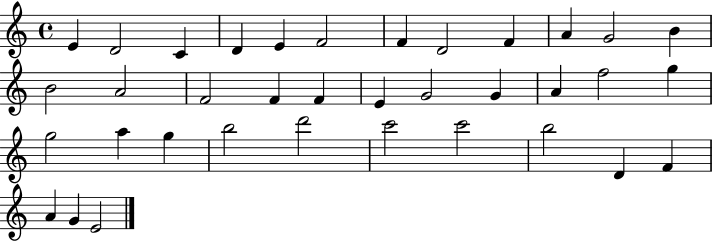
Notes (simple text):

E4/q D4/h C4/q D4/q E4/q F4/h F4/q D4/h F4/q A4/q G4/h B4/q B4/h A4/h F4/h F4/q F4/q E4/q G4/h G4/q A4/q F5/h G5/q G5/h A5/q G5/q B5/h D6/h C6/h C6/h B5/h D4/q F4/q A4/q G4/q E4/h